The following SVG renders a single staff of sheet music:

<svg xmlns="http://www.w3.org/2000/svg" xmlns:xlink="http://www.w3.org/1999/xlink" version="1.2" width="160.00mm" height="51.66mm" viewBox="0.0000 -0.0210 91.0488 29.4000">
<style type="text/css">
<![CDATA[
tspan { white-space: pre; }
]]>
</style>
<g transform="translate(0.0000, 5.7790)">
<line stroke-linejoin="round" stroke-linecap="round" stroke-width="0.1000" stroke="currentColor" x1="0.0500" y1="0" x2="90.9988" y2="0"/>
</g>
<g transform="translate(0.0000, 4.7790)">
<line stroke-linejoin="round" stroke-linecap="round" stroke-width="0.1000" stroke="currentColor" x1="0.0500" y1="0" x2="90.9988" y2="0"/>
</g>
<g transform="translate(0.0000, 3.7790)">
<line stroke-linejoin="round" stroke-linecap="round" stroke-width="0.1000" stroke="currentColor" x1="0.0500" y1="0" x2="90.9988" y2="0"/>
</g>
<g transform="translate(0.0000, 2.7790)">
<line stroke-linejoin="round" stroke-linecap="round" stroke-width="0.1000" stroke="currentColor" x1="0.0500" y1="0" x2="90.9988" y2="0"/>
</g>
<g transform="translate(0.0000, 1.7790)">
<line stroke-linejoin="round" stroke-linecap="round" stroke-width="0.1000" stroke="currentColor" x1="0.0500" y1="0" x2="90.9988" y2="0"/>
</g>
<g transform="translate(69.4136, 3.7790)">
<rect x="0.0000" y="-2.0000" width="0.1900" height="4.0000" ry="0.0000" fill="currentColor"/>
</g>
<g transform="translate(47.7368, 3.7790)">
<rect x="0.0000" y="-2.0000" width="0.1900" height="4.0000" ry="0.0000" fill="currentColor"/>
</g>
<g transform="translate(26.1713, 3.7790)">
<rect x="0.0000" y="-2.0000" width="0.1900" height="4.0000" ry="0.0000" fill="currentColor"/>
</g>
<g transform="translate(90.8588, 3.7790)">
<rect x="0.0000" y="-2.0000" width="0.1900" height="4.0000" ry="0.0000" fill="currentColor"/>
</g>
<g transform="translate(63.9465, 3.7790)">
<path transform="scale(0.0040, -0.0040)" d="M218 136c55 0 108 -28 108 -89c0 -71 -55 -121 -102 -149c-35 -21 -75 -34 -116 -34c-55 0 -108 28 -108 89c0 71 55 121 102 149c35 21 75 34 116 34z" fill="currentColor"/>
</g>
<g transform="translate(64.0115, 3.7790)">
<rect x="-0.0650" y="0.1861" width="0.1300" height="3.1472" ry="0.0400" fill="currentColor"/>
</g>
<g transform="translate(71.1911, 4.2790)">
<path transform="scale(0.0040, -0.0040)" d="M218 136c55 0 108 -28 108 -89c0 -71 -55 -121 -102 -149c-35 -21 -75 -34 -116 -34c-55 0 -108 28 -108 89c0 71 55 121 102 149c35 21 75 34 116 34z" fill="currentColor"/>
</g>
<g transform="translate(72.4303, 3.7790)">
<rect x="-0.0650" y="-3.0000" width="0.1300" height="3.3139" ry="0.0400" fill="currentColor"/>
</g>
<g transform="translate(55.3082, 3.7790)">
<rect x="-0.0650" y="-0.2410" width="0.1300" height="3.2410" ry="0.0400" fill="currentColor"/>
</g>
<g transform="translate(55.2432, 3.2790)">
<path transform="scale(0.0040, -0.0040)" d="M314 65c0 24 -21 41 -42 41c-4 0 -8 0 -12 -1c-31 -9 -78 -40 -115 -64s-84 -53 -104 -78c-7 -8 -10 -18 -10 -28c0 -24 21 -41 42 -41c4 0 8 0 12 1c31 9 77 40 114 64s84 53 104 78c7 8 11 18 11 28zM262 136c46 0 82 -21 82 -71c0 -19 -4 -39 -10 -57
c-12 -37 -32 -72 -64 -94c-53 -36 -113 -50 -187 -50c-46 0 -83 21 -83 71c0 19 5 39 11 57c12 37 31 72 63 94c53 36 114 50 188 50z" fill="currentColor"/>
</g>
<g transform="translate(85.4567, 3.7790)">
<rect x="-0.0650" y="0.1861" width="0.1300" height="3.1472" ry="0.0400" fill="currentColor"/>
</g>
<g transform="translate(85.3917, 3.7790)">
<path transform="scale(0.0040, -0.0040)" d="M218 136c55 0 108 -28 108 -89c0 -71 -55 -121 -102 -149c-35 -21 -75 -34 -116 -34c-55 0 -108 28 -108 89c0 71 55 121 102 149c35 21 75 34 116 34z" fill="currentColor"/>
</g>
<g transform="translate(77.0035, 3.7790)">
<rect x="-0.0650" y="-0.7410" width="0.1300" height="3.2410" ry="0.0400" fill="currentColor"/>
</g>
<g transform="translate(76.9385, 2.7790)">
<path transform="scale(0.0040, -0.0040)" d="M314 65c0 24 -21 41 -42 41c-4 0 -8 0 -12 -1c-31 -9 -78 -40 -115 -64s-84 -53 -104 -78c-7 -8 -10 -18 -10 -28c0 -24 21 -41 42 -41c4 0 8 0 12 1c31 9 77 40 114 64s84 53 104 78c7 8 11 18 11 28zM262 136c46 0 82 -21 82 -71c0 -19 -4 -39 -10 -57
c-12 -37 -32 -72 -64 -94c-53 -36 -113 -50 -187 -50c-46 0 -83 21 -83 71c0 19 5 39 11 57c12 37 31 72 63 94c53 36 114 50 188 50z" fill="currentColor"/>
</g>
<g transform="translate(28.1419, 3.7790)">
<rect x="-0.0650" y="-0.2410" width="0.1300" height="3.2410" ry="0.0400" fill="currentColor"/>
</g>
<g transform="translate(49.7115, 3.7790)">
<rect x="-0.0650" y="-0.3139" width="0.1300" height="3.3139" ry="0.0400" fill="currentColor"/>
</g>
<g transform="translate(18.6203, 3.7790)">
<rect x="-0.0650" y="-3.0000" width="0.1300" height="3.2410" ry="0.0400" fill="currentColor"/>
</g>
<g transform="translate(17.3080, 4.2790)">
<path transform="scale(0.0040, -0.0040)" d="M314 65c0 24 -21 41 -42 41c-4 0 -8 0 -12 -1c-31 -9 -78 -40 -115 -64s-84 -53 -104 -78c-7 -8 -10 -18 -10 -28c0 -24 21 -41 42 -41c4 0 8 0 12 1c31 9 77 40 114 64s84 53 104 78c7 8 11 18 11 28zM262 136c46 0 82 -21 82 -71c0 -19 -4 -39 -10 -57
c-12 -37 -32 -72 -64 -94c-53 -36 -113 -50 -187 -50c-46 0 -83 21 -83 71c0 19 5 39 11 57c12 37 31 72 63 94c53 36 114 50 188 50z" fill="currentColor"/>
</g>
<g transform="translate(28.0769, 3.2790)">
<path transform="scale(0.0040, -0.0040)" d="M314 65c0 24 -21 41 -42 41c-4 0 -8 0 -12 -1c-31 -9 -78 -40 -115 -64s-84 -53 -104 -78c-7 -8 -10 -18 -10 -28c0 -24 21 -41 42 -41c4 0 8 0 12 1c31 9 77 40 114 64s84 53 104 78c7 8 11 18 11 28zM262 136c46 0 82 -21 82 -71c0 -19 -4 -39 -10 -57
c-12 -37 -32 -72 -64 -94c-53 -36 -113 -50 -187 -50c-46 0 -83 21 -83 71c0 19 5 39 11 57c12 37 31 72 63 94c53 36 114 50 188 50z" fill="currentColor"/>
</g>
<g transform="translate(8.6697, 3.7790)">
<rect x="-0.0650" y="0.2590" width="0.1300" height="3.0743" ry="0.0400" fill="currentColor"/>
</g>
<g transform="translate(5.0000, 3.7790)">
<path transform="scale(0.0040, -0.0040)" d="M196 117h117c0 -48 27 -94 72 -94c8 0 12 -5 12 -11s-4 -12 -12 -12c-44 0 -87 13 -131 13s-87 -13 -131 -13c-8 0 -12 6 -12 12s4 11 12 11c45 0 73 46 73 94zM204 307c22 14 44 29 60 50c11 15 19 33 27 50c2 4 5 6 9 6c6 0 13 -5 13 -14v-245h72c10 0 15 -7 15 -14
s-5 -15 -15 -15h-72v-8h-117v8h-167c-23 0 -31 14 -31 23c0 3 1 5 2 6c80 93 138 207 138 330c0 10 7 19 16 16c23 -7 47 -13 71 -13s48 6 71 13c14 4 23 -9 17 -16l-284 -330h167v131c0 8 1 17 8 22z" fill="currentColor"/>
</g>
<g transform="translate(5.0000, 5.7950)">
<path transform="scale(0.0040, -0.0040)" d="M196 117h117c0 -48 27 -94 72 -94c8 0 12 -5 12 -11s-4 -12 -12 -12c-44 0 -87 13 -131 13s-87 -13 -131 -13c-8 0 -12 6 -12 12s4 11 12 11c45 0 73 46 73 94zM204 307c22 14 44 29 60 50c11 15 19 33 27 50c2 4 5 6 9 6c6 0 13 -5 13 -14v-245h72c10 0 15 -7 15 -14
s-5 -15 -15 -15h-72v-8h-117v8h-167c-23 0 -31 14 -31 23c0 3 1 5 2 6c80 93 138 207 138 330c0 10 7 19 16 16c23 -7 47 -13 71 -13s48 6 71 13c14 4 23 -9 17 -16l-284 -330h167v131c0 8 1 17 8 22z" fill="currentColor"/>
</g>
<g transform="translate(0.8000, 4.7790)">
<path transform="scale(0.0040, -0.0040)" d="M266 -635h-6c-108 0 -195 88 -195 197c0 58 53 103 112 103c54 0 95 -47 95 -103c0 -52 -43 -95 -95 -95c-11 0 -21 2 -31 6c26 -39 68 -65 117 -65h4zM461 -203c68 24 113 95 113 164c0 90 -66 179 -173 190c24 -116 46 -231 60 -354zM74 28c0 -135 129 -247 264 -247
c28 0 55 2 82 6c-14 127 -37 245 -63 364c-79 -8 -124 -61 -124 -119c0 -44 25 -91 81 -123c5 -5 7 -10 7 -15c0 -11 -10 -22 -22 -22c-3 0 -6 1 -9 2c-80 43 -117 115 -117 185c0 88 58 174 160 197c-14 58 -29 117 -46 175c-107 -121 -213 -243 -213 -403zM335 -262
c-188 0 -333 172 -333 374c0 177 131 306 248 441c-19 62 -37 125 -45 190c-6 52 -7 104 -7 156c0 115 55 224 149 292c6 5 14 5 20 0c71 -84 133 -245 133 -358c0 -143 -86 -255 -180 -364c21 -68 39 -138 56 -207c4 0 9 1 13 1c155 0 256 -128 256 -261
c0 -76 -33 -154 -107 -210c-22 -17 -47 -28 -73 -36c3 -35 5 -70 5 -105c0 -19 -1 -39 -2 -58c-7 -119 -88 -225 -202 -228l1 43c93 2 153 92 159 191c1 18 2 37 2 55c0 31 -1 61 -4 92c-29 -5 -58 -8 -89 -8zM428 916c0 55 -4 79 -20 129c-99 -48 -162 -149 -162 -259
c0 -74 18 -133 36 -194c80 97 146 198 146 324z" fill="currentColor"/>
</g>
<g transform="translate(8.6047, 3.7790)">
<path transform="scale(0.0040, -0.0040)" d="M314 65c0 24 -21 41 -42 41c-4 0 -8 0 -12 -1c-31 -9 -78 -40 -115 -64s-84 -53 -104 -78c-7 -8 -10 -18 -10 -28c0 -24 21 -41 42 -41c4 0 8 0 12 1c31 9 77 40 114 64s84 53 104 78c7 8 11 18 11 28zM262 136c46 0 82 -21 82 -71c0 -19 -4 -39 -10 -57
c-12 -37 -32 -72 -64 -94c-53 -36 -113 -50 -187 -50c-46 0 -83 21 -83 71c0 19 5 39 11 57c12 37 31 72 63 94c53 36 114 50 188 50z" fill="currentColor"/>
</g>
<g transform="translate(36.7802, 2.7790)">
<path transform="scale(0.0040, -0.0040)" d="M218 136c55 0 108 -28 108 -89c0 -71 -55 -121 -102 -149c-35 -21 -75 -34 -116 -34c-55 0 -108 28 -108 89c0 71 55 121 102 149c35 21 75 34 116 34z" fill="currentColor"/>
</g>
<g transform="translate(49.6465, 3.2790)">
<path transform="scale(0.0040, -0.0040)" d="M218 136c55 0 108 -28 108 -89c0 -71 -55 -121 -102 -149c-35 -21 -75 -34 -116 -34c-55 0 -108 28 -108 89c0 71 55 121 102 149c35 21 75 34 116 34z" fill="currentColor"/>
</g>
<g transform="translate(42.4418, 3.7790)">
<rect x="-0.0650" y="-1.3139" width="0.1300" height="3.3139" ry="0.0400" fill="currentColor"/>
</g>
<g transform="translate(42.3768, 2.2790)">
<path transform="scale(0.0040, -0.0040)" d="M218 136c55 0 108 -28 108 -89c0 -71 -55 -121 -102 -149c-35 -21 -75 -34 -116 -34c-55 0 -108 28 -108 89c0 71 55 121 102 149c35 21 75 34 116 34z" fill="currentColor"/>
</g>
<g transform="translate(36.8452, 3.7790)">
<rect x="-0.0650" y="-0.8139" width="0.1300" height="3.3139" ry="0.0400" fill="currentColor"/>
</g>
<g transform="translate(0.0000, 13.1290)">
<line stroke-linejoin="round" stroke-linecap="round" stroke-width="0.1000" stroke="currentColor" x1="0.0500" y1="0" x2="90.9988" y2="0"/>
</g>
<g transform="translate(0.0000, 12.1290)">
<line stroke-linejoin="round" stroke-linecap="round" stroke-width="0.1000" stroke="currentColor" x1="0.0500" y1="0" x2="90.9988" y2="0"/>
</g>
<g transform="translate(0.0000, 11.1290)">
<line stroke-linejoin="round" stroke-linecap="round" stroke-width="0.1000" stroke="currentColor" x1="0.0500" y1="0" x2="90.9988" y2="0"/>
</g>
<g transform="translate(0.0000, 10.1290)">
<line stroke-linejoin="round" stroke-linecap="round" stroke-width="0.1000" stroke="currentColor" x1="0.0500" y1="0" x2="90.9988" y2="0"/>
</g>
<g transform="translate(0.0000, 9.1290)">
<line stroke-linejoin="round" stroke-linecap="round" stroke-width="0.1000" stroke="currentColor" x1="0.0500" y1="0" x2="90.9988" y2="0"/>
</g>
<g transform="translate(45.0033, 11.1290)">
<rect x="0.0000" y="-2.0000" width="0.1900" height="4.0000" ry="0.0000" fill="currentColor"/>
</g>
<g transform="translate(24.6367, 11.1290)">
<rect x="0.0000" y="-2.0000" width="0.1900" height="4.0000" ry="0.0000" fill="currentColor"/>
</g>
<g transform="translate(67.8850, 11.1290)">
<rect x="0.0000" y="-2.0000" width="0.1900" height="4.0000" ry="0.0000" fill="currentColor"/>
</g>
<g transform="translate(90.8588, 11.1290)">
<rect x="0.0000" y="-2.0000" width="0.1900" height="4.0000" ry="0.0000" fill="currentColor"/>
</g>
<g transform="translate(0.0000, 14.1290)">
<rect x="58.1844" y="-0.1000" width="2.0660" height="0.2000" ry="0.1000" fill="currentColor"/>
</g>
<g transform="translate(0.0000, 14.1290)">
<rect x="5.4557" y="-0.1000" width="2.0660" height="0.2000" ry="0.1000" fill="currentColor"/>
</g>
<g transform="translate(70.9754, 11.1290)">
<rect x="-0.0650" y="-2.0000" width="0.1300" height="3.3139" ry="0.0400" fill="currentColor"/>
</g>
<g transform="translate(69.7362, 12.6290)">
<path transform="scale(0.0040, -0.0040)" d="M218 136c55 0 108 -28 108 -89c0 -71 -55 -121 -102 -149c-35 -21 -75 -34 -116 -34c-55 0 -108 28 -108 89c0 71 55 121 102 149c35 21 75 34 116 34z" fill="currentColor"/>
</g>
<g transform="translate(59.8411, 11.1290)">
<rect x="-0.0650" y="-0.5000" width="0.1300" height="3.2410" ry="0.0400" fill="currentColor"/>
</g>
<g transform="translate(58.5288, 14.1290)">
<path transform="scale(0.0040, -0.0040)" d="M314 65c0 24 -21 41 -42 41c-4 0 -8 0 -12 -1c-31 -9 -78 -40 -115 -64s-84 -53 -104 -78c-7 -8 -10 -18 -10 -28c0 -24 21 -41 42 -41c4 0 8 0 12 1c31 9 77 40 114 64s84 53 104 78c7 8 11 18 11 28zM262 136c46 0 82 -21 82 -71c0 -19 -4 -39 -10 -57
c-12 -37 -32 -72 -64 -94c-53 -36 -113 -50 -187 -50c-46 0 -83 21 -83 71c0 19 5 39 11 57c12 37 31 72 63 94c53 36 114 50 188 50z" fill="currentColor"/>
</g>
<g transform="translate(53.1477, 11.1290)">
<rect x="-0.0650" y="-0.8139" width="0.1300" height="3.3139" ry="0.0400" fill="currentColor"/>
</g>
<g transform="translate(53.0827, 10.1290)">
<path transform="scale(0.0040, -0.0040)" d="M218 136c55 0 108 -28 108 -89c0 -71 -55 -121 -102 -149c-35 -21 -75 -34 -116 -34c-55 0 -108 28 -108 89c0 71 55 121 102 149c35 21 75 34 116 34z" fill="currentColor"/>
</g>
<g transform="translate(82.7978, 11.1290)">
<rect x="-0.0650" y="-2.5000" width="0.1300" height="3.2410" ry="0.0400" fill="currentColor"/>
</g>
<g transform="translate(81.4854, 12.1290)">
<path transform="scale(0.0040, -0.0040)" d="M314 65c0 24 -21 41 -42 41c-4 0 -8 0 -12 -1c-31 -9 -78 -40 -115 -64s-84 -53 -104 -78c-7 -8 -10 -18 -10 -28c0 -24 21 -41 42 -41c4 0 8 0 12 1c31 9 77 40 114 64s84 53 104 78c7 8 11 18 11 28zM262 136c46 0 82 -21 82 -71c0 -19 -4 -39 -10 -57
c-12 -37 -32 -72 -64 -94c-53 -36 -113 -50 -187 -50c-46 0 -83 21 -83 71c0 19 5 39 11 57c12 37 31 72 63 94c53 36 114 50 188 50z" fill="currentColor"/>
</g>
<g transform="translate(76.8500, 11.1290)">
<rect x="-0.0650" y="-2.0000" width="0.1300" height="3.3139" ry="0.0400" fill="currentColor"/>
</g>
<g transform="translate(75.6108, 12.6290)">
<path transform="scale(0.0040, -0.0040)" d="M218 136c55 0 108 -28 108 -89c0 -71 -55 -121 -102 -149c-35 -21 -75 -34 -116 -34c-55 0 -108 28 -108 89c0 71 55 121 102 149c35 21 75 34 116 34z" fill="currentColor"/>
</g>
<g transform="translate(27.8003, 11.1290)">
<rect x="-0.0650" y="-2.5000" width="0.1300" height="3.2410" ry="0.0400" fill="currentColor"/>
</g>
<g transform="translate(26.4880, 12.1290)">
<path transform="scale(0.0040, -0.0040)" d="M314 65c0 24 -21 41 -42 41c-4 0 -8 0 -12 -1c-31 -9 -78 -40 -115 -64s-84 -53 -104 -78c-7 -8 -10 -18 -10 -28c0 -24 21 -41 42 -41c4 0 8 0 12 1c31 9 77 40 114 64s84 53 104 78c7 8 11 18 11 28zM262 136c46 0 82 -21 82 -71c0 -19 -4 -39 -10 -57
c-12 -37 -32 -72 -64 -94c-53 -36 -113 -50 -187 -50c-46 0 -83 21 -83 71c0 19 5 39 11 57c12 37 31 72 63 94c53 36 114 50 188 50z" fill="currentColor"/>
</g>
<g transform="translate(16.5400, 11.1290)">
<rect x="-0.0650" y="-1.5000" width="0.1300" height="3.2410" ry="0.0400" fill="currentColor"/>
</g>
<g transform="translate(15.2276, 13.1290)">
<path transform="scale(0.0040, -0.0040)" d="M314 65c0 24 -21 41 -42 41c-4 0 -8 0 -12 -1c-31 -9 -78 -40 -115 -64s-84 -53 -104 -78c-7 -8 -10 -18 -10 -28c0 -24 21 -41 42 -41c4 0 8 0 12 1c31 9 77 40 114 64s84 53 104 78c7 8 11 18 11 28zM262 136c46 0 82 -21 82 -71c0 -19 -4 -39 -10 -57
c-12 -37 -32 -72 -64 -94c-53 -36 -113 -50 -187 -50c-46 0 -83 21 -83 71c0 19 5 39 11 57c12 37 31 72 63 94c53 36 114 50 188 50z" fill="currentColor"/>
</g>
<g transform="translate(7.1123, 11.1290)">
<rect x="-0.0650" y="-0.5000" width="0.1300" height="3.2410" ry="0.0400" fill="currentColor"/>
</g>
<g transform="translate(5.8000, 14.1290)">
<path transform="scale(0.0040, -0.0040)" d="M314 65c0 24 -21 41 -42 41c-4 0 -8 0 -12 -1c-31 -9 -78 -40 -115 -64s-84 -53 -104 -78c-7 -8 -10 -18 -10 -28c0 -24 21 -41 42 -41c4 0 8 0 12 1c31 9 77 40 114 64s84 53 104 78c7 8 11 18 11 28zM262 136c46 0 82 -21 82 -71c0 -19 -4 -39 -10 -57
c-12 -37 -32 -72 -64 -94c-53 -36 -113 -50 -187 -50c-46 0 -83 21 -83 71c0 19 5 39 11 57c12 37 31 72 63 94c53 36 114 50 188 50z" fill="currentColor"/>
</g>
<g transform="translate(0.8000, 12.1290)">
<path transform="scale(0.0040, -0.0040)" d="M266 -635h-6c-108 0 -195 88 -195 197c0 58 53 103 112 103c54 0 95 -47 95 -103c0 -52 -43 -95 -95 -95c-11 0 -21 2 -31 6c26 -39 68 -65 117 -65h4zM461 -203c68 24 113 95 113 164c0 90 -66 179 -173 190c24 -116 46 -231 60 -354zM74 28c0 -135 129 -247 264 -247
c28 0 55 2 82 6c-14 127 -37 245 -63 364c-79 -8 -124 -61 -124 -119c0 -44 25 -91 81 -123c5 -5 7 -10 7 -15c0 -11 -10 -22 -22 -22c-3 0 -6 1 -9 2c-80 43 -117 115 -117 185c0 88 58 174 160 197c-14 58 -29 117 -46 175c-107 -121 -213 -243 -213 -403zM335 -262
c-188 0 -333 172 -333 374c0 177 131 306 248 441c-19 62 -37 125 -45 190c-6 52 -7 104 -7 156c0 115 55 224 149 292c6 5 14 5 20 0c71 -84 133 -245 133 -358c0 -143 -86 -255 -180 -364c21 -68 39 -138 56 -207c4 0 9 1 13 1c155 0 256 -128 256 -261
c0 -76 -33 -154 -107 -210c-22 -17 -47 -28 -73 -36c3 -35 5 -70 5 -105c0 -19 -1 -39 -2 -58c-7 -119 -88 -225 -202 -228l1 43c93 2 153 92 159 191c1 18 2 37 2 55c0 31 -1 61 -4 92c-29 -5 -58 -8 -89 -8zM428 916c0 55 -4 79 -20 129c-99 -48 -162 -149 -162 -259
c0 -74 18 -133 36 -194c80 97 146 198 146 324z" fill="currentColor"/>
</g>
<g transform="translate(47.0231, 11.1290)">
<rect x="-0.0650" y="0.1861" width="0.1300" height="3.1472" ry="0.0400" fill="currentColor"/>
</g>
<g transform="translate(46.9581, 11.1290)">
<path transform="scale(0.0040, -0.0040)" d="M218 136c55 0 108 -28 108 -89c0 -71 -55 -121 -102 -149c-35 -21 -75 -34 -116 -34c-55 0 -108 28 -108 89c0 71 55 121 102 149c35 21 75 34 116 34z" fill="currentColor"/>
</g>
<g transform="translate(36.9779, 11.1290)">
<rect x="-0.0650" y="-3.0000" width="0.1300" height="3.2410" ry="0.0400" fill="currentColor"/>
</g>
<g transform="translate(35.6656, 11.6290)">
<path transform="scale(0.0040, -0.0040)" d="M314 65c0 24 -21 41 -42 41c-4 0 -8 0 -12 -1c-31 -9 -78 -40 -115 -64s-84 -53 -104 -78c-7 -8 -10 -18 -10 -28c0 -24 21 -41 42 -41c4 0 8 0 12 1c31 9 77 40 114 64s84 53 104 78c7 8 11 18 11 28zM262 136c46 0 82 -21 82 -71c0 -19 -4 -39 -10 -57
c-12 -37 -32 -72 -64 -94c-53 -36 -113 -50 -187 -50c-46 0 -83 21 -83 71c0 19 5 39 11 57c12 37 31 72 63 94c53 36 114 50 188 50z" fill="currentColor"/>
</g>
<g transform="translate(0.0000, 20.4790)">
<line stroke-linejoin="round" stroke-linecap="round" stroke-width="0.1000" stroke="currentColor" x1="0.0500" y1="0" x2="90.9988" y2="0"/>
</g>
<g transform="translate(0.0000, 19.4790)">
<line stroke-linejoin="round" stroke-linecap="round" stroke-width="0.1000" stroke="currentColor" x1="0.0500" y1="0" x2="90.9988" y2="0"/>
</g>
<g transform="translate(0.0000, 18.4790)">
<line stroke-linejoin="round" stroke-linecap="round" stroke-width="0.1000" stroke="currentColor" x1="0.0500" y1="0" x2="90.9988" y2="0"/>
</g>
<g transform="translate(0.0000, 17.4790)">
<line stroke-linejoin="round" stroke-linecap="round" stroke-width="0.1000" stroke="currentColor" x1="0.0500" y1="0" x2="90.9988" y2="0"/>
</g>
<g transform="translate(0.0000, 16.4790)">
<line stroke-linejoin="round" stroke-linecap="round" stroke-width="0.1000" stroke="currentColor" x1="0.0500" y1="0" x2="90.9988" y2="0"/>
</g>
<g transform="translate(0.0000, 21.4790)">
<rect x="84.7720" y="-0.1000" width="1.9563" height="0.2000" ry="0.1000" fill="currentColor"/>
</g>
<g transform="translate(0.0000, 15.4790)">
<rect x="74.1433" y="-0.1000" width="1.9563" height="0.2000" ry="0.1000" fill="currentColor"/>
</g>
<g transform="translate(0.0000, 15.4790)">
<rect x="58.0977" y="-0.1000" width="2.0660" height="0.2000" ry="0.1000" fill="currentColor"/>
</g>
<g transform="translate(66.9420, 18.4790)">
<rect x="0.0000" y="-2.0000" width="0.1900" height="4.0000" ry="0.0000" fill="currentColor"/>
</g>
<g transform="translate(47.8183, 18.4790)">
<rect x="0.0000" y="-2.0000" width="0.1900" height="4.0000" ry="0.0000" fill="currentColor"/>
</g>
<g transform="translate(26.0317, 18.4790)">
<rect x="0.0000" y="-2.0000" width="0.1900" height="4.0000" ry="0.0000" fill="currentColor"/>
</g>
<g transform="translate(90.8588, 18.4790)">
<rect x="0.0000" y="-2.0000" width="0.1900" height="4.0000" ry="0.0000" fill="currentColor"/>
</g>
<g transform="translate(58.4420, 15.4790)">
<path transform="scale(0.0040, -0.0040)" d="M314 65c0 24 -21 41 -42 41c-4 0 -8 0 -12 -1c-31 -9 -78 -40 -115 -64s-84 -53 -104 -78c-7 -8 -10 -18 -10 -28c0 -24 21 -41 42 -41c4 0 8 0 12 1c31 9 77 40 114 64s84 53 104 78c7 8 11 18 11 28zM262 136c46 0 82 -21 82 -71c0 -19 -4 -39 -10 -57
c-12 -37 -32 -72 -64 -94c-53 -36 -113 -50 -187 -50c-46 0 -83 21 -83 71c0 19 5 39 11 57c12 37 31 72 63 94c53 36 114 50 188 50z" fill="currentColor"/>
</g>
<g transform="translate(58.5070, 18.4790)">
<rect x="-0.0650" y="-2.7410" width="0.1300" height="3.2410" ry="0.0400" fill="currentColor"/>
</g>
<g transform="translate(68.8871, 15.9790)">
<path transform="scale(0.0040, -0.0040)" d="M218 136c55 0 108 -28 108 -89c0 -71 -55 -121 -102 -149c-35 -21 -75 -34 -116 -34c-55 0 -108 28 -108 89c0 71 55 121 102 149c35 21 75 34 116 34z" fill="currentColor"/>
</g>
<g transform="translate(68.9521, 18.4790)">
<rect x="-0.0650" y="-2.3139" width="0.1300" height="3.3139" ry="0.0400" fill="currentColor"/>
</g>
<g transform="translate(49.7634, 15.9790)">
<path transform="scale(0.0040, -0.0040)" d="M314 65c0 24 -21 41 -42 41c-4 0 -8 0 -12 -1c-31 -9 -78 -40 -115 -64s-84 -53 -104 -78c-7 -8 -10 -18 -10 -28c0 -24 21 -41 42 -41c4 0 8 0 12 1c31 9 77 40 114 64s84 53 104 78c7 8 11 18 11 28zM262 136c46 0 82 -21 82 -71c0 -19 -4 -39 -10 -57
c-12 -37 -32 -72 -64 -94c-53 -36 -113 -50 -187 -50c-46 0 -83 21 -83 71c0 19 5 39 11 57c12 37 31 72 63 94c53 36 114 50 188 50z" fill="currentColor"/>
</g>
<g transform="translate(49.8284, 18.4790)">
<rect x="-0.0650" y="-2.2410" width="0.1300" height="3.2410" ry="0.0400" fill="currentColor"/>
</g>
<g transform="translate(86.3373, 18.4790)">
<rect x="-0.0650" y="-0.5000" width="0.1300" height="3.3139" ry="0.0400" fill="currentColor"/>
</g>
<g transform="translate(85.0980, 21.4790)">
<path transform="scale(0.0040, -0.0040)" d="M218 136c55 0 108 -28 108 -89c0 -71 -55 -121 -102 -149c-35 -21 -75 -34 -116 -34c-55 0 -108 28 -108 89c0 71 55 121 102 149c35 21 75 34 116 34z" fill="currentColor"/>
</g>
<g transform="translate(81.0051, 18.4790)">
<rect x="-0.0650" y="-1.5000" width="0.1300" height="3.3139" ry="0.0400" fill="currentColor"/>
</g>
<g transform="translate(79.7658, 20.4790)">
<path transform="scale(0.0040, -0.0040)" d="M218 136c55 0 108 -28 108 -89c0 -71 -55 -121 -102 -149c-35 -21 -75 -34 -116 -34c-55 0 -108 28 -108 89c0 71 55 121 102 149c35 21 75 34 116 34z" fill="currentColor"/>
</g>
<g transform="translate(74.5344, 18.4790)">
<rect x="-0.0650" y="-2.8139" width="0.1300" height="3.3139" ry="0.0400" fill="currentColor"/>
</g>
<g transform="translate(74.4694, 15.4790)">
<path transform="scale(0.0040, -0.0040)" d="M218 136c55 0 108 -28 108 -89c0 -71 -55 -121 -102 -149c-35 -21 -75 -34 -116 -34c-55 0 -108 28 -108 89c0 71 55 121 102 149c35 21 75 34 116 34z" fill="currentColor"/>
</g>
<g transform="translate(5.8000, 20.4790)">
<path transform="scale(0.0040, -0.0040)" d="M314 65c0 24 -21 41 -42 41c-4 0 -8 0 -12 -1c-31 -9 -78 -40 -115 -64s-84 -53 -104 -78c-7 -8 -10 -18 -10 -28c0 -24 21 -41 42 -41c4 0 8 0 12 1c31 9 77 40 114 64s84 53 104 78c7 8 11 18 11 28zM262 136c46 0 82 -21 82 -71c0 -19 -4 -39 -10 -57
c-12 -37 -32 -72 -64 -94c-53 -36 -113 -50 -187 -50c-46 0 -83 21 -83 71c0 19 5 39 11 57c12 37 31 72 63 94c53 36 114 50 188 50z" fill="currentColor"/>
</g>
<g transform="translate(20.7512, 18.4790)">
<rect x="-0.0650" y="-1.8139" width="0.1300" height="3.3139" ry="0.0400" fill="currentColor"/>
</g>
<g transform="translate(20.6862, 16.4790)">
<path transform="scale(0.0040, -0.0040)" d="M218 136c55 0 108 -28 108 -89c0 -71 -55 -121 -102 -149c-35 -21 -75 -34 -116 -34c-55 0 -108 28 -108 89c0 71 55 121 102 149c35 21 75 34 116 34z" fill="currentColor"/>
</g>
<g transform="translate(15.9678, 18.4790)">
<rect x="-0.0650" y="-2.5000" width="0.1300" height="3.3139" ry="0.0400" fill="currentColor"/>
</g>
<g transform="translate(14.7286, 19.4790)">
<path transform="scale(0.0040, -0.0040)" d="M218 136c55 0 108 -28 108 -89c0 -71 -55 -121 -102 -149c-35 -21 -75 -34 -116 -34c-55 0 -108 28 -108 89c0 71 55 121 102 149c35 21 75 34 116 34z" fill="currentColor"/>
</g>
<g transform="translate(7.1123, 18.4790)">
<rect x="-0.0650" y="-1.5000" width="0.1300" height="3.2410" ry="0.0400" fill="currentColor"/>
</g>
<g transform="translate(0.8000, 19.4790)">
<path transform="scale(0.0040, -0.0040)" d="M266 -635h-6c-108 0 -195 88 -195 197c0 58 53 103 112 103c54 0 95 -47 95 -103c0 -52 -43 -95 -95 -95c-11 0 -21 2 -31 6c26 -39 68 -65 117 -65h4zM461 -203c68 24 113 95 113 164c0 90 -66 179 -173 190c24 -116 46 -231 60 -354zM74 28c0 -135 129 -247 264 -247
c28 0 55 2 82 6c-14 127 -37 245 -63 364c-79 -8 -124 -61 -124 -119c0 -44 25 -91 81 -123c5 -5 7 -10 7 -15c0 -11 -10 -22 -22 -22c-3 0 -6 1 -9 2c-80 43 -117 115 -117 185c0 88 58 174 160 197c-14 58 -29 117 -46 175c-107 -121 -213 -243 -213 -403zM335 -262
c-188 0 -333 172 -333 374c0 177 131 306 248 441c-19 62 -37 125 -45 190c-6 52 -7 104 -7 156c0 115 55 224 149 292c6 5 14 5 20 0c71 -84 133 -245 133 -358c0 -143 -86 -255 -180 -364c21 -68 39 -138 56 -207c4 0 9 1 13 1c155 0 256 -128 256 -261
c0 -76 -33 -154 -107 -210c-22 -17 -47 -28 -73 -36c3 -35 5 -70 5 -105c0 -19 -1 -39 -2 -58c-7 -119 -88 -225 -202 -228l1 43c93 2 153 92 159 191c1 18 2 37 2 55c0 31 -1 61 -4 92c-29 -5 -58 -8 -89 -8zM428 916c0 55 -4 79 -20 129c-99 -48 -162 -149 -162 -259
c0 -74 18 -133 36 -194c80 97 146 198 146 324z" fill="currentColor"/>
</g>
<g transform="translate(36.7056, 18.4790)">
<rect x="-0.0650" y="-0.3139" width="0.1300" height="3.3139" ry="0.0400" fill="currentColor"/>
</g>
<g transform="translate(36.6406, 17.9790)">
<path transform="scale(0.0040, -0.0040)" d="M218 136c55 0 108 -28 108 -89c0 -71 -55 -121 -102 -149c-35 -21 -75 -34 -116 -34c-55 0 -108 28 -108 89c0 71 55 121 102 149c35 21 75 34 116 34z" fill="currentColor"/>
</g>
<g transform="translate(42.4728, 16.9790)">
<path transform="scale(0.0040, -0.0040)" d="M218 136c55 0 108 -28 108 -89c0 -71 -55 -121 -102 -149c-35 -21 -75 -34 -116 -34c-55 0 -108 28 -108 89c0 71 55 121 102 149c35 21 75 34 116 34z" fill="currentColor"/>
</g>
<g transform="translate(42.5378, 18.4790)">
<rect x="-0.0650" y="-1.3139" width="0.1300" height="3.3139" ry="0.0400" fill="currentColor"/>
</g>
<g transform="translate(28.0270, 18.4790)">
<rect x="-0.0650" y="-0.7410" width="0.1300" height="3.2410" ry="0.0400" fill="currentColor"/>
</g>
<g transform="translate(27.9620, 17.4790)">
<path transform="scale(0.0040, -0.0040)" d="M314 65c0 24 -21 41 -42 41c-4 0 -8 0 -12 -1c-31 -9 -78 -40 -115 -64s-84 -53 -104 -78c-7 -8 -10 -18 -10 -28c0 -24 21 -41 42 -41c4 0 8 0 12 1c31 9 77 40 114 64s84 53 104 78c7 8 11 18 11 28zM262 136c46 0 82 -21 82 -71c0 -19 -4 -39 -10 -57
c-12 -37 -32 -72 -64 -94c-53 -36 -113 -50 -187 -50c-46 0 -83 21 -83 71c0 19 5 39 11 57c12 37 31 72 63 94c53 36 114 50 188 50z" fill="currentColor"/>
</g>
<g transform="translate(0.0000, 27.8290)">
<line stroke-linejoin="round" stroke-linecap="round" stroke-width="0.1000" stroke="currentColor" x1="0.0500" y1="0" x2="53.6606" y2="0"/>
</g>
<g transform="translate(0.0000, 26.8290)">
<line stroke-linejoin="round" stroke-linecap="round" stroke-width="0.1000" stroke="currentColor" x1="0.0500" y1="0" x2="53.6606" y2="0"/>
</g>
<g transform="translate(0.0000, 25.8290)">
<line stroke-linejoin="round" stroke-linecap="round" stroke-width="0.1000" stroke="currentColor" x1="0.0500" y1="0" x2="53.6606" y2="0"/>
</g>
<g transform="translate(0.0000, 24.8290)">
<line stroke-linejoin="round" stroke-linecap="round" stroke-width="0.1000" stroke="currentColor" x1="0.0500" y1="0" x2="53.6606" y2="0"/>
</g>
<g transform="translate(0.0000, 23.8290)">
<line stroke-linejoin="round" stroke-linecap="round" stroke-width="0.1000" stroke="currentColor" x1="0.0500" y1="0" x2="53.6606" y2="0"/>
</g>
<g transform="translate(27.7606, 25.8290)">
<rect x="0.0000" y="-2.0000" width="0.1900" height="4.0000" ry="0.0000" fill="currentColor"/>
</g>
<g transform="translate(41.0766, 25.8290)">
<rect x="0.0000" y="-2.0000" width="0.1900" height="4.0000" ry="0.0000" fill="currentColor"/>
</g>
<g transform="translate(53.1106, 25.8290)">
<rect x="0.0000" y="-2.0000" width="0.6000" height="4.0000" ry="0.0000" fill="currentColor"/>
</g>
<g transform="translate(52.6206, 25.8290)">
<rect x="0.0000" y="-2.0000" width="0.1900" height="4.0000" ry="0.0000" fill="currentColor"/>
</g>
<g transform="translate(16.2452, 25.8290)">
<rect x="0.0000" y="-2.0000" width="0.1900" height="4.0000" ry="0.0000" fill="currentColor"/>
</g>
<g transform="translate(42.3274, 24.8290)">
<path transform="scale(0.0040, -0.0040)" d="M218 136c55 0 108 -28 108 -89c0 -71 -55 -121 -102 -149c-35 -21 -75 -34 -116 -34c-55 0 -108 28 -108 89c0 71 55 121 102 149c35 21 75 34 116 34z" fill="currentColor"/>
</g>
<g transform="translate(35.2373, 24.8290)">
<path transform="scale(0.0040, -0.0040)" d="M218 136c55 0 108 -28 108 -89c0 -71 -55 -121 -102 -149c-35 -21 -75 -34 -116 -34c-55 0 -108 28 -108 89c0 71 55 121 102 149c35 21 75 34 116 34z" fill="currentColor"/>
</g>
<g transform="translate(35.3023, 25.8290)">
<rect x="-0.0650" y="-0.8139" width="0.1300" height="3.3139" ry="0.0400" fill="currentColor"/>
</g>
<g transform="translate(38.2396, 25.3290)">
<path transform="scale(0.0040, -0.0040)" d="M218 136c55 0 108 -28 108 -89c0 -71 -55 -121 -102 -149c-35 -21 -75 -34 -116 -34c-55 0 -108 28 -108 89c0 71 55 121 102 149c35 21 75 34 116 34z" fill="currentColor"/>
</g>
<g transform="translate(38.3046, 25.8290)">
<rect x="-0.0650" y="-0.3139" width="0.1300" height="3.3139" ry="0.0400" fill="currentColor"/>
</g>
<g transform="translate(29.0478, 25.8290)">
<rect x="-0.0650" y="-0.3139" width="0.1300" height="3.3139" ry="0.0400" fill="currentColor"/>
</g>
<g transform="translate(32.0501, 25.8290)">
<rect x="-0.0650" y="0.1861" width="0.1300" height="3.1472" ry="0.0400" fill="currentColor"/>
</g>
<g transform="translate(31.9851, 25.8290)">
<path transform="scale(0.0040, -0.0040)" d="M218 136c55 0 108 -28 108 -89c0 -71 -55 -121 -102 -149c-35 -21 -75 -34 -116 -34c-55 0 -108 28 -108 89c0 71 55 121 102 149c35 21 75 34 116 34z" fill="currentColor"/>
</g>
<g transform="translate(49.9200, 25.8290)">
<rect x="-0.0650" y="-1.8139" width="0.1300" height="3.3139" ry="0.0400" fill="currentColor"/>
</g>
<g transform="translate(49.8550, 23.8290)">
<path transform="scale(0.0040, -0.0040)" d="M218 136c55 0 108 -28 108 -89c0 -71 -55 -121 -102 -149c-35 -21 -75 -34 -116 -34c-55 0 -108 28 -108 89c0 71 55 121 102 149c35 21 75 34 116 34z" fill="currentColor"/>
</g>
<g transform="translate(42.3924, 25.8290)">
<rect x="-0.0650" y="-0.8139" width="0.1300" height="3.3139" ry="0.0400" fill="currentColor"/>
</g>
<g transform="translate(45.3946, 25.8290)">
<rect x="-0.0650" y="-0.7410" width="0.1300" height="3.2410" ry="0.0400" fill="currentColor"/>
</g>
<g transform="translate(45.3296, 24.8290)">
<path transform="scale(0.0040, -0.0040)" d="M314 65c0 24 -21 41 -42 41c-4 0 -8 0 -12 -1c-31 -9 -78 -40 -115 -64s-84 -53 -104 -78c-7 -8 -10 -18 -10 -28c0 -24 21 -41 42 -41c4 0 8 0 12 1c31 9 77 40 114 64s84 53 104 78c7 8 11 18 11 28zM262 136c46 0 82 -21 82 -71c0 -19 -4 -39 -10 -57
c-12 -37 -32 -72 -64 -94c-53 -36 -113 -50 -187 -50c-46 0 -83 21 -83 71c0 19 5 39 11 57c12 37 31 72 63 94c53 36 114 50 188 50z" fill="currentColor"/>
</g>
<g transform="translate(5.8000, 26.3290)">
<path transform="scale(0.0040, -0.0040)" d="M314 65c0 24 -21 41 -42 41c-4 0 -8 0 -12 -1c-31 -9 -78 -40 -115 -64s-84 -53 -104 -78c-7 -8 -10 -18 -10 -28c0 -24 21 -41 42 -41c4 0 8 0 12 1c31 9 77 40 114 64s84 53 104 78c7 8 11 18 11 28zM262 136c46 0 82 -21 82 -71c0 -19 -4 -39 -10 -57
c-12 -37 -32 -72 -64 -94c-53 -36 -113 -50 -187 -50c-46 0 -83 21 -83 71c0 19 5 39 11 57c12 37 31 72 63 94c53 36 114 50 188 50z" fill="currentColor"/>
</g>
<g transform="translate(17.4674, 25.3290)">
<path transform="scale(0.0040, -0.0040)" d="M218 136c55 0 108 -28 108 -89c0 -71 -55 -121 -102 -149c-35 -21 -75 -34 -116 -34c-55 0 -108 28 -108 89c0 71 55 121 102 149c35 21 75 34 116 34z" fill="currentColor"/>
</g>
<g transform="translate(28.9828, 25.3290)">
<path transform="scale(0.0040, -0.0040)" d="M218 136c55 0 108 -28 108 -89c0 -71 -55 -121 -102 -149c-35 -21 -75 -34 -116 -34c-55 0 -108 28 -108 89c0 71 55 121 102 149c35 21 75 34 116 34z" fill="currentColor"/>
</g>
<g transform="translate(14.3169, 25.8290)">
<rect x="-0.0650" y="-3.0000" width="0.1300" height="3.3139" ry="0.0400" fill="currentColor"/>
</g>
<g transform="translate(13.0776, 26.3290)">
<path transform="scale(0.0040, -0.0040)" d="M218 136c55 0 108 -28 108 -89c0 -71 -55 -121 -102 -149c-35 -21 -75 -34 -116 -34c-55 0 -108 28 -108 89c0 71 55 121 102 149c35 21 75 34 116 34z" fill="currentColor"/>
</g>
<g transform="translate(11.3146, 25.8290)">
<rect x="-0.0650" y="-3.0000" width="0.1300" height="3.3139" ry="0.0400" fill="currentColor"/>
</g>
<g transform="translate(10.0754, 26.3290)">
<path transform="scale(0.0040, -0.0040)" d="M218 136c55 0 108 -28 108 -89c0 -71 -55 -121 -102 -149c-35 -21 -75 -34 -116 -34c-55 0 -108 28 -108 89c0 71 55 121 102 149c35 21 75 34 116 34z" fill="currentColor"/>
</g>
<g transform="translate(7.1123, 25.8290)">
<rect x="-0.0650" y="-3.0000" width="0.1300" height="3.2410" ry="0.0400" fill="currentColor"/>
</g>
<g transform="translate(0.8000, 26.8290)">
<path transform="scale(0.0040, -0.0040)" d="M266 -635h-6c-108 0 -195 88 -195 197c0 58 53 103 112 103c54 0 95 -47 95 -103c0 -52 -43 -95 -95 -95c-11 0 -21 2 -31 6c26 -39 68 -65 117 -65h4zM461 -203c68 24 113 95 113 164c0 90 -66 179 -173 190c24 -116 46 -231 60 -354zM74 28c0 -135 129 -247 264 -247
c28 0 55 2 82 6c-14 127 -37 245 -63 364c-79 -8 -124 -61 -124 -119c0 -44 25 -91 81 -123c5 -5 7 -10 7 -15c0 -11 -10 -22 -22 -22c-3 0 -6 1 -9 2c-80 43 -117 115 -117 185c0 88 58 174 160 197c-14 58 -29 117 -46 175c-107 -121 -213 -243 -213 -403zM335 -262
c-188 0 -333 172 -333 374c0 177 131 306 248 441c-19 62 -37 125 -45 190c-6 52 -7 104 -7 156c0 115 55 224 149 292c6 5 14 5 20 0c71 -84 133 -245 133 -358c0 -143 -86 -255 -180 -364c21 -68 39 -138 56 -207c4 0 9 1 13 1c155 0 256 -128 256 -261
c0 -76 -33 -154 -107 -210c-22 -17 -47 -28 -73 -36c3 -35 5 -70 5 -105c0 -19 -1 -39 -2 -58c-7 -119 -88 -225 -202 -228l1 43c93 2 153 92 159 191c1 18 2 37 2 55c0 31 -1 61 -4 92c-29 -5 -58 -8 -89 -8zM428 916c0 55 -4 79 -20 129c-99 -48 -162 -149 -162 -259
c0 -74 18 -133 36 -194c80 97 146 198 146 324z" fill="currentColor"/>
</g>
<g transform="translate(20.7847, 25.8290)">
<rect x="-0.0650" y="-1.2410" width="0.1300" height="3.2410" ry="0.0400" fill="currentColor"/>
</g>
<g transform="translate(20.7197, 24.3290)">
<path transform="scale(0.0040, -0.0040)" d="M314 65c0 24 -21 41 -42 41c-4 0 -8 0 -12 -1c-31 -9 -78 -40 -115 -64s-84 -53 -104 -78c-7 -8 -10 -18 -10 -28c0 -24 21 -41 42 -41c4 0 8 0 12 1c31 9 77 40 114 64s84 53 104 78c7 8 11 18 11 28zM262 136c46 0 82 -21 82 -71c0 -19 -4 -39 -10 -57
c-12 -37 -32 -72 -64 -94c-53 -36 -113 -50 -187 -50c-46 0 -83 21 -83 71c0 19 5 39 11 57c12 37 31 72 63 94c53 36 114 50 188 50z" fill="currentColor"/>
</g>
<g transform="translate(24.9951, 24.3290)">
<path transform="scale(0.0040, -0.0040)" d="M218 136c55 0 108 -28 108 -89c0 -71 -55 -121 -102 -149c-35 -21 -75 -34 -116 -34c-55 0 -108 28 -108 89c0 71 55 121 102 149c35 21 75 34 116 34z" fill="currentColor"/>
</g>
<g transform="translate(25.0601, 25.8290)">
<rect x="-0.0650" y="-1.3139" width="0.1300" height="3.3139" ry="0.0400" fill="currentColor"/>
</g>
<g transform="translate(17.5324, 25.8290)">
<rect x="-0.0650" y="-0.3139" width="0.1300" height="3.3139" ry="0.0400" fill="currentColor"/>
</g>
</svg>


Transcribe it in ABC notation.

X:1
T:
M:4/4
L:1/8
K:C
B4 A4 | c4 d2 e2 | c2 c4 B2 | A2 d4 B2 |
C4 E4 | G4 A4 | B2 d2 C4 | F2 F2 G4 |
E4 G2 f2 | d4 c2 e2 | g4 a4 | g2 a2 E2 C2 |
A4 A2 A2 | c2 e4 e2 | c2 B2 d2 c2 | d2 d4 f2 |]